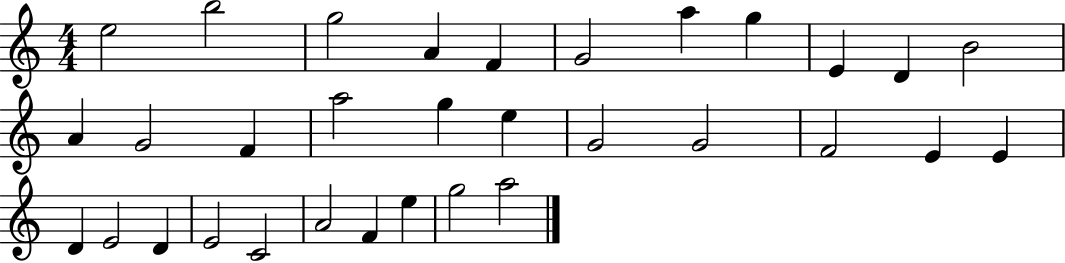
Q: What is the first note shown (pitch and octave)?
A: E5